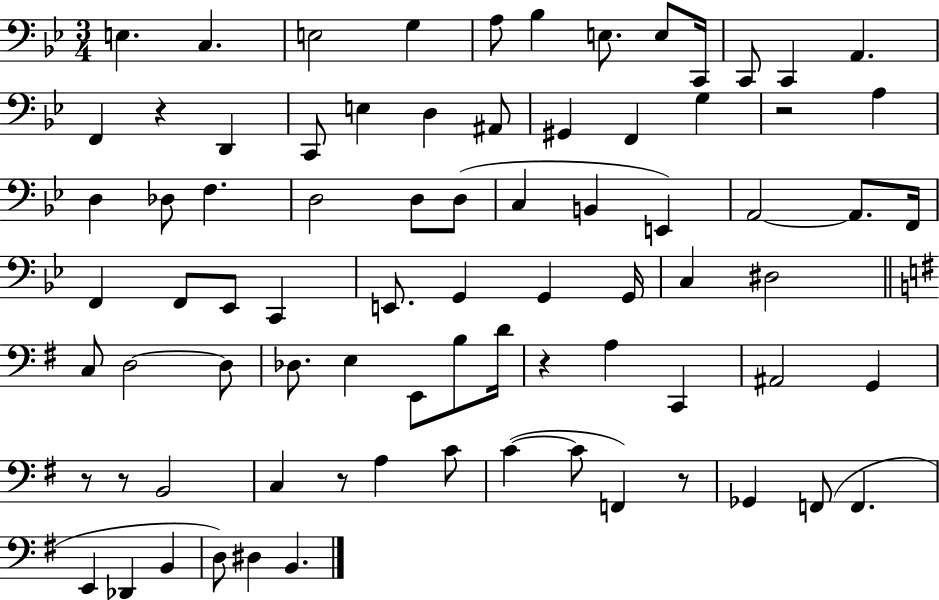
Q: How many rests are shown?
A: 7